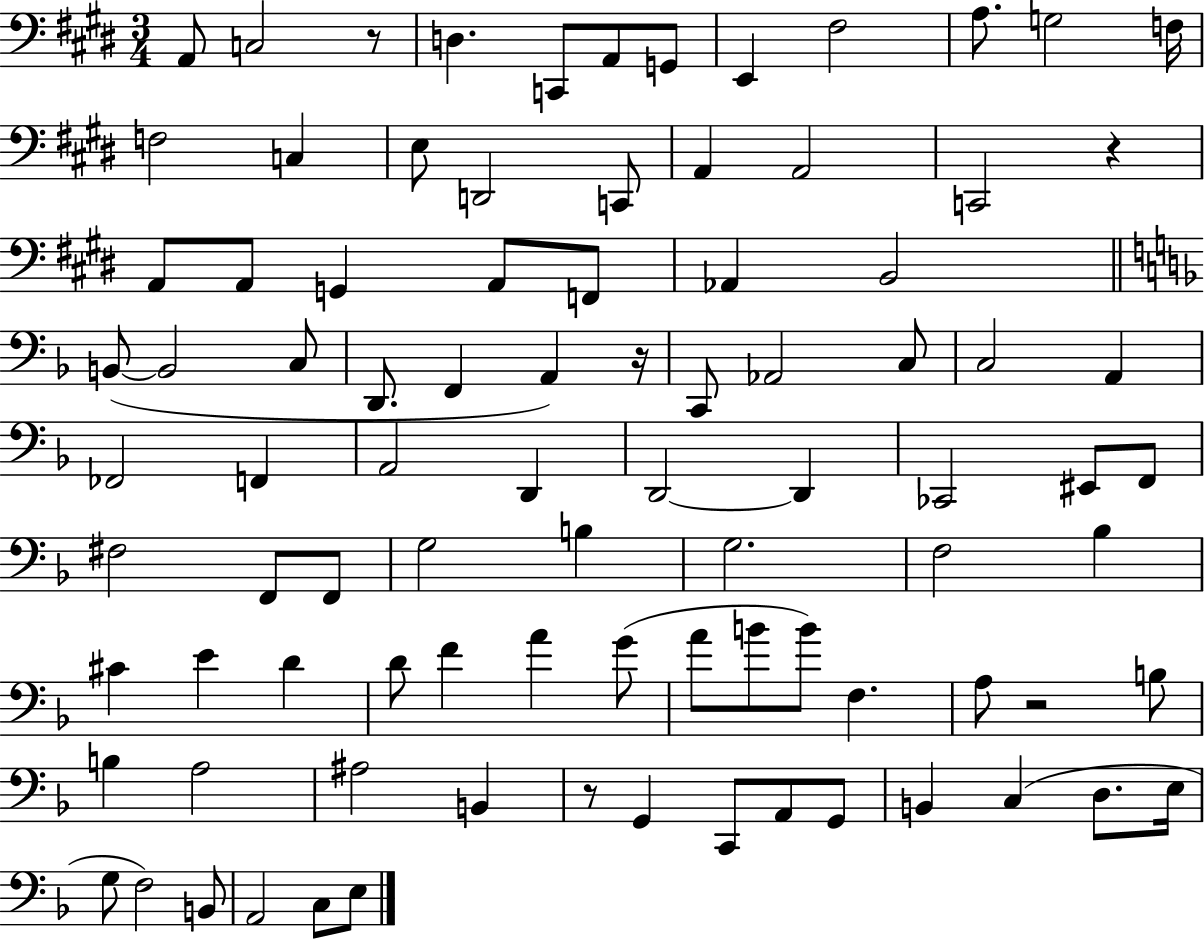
A2/e C3/h R/e D3/q. C2/e A2/e G2/e E2/q F#3/h A3/e. G3/h F3/s F3/h C3/q E3/e D2/h C2/e A2/q A2/h C2/h R/q A2/e A2/e G2/q A2/e F2/e Ab2/q B2/h B2/e B2/h C3/e D2/e. F2/q A2/q R/s C2/e Ab2/h C3/e C3/h A2/q Fb2/h F2/q A2/h D2/q D2/h D2/q Cb2/h E#2/e F2/e F#3/h F2/e F2/e G3/h B3/q G3/h. F3/h Bb3/q C#4/q E4/q D4/q D4/e F4/q A4/q G4/e A4/e B4/e B4/e F3/q. A3/e R/h B3/e B3/q A3/h A#3/h B2/q R/e G2/q C2/e A2/e G2/e B2/q C3/q D3/e. E3/s G3/e F3/h B2/e A2/h C3/e E3/e